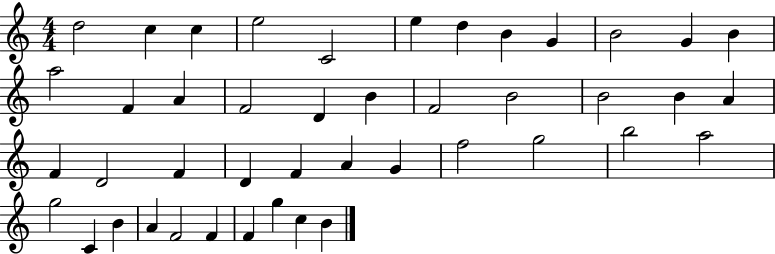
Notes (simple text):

D5/h C5/q C5/q E5/h C4/h E5/q D5/q B4/q G4/q B4/h G4/q B4/q A5/h F4/q A4/q F4/h D4/q B4/q F4/h B4/h B4/h B4/q A4/q F4/q D4/h F4/q D4/q F4/q A4/q G4/q F5/h G5/h B5/h A5/h G5/h C4/q B4/q A4/q F4/h F4/q F4/q G5/q C5/q B4/q